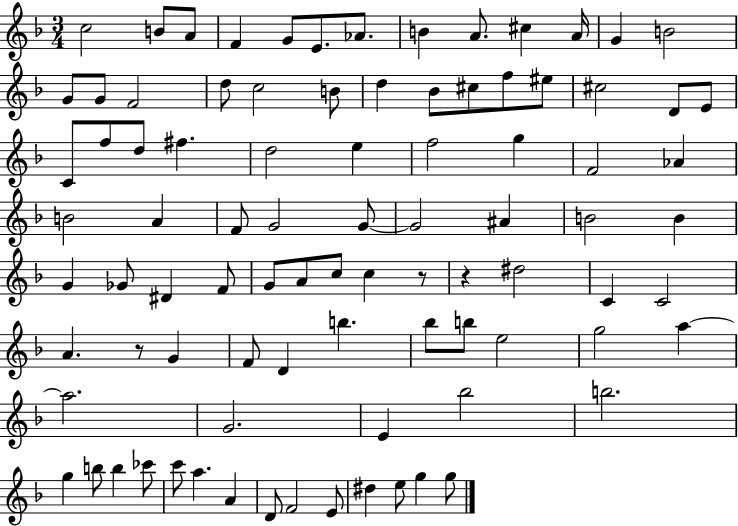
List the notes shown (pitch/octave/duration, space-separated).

C5/h B4/e A4/e F4/q G4/e E4/e. Ab4/e. B4/q A4/e. C#5/q A4/s G4/q B4/h G4/e G4/e F4/h D5/e C5/h B4/e D5/q Bb4/e C#5/e F5/e E#5/e C#5/h D4/e E4/e C4/e F5/e D5/e F#5/q. D5/h E5/q F5/h G5/q F4/h Ab4/q B4/h A4/q F4/e G4/h G4/e G4/h A#4/q B4/h B4/q G4/q Gb4/e D#4/q F4/e G4/e A4/e C5/e C5/q R/e R/q D#5/h C4/q C4/h A4/q. R/e G4/q F4/e D4/q B5/q. Bb5/e B5/e E5/h G5/h A5/q A5/h. G4/h. E4/q Bb5/h B5/h. G5/q B5/e B5/q Cb6/e C6/e A5/q. A4/q D4/e F4/h E4/e D#5/q E5/e G5/q G5/e